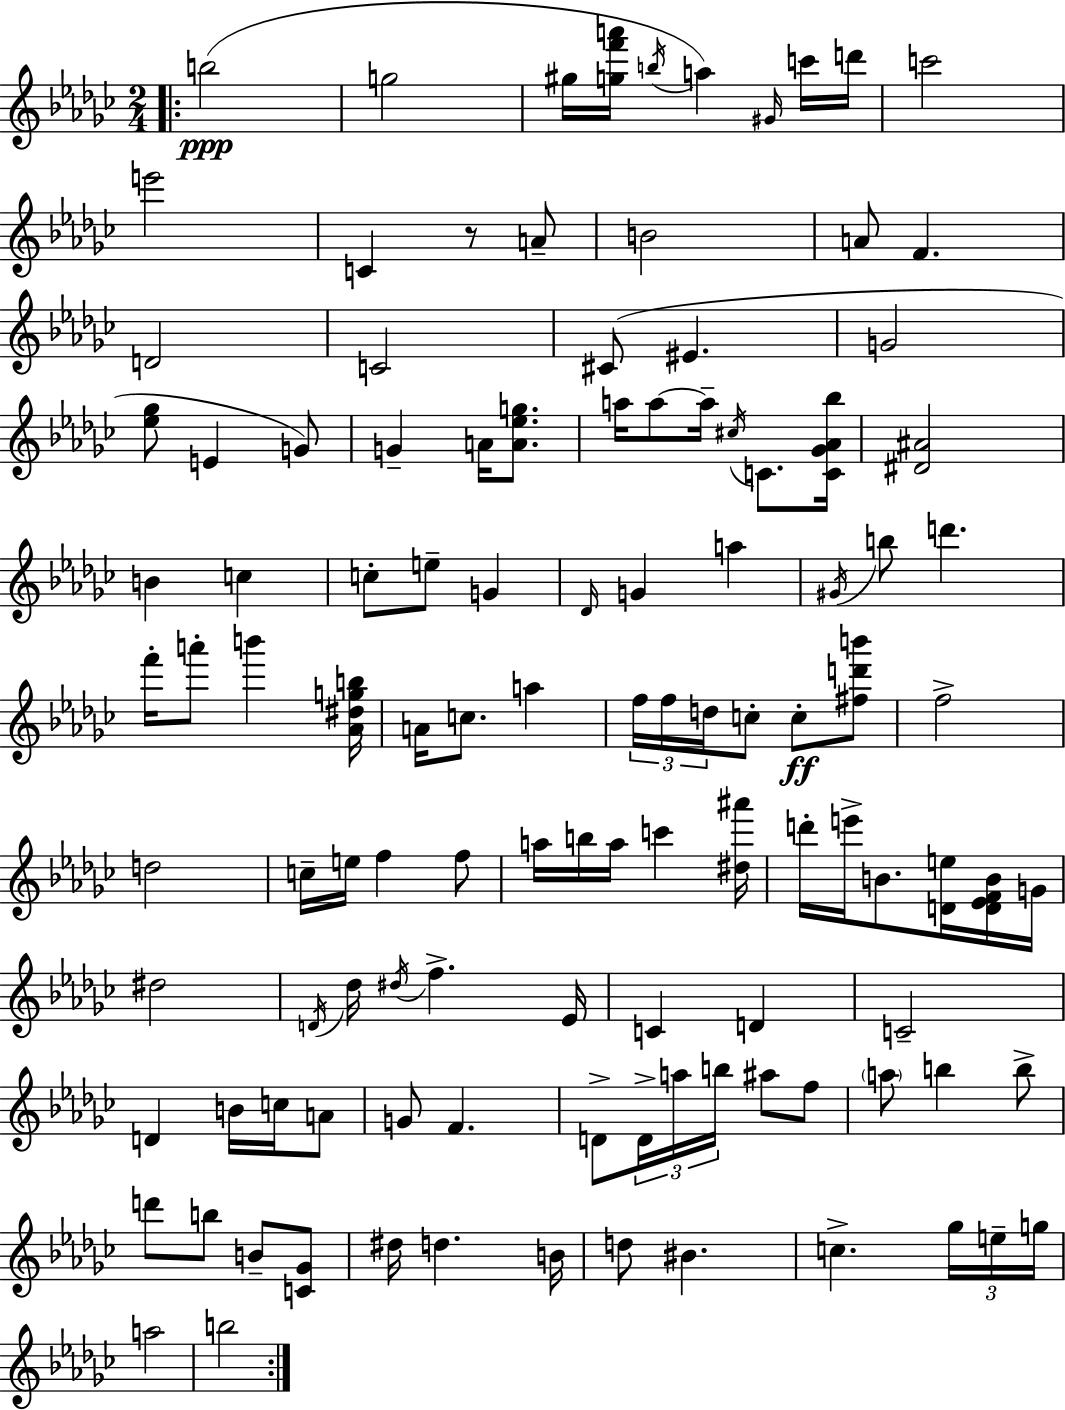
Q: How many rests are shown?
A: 1